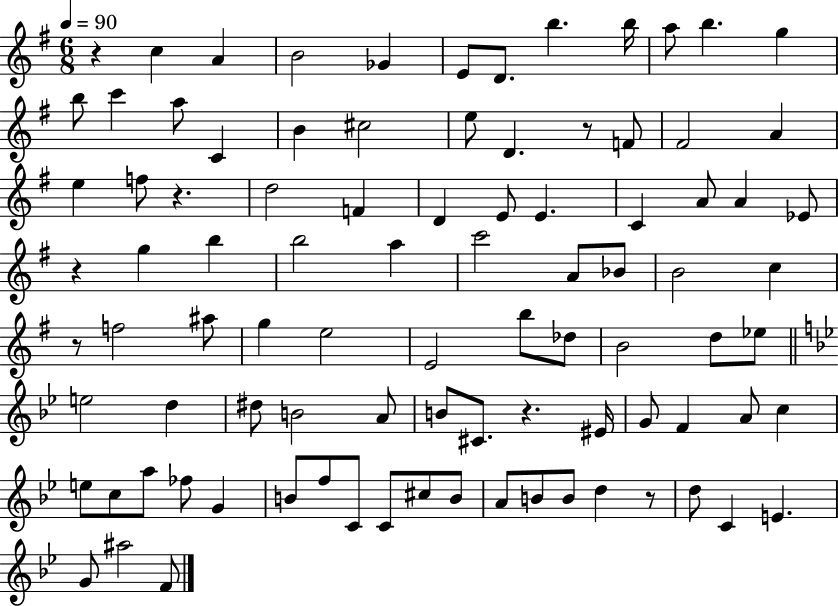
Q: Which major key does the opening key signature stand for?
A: G major